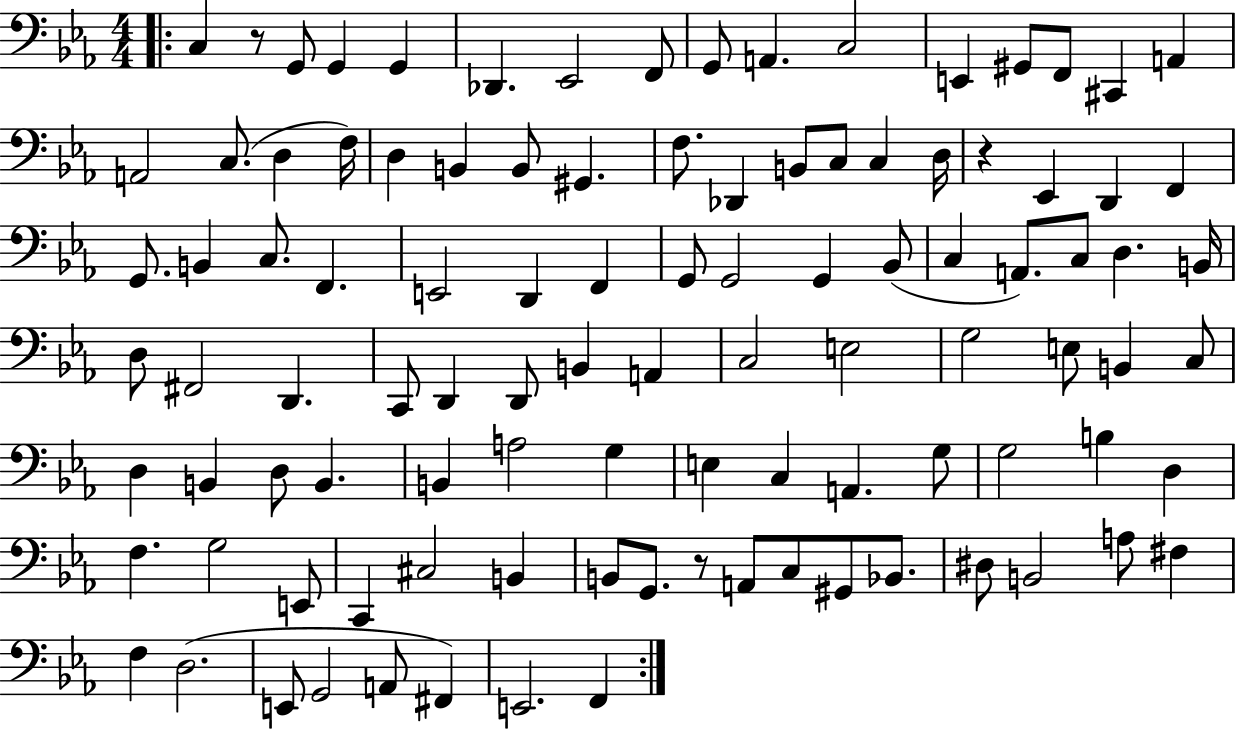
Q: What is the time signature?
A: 4/4